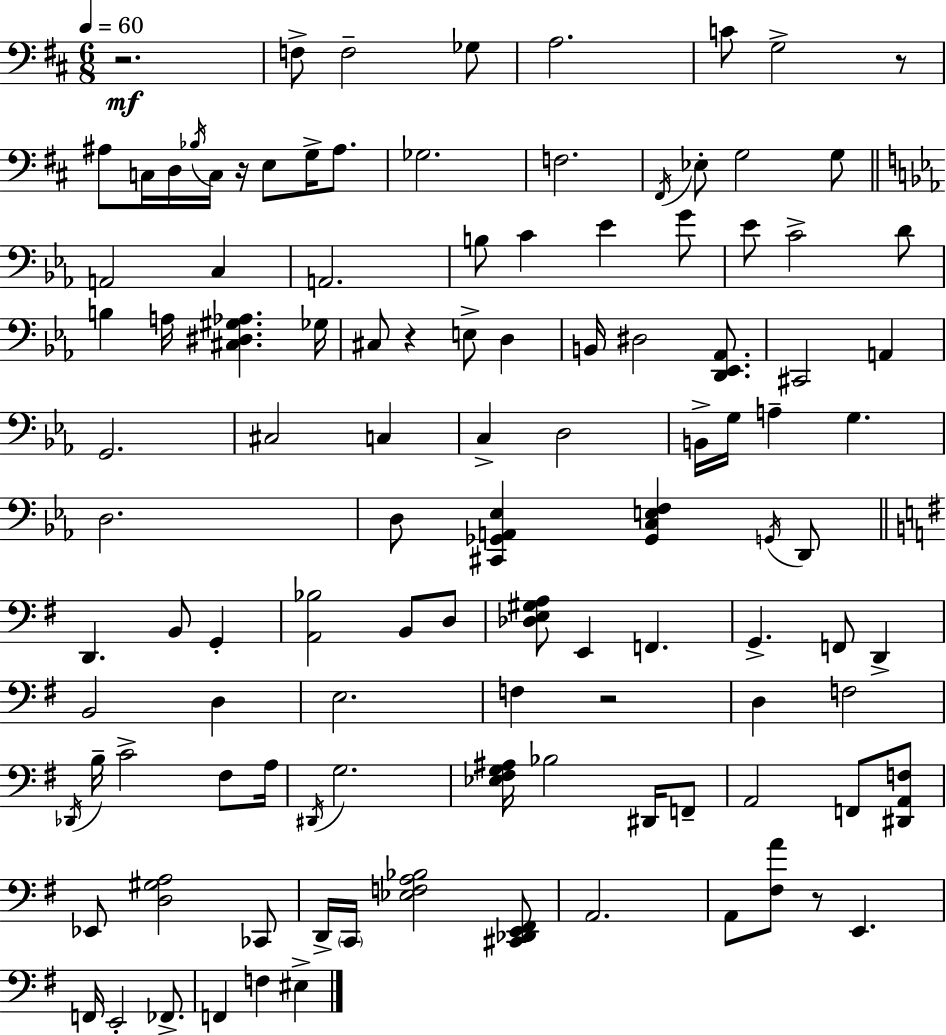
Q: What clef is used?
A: bass